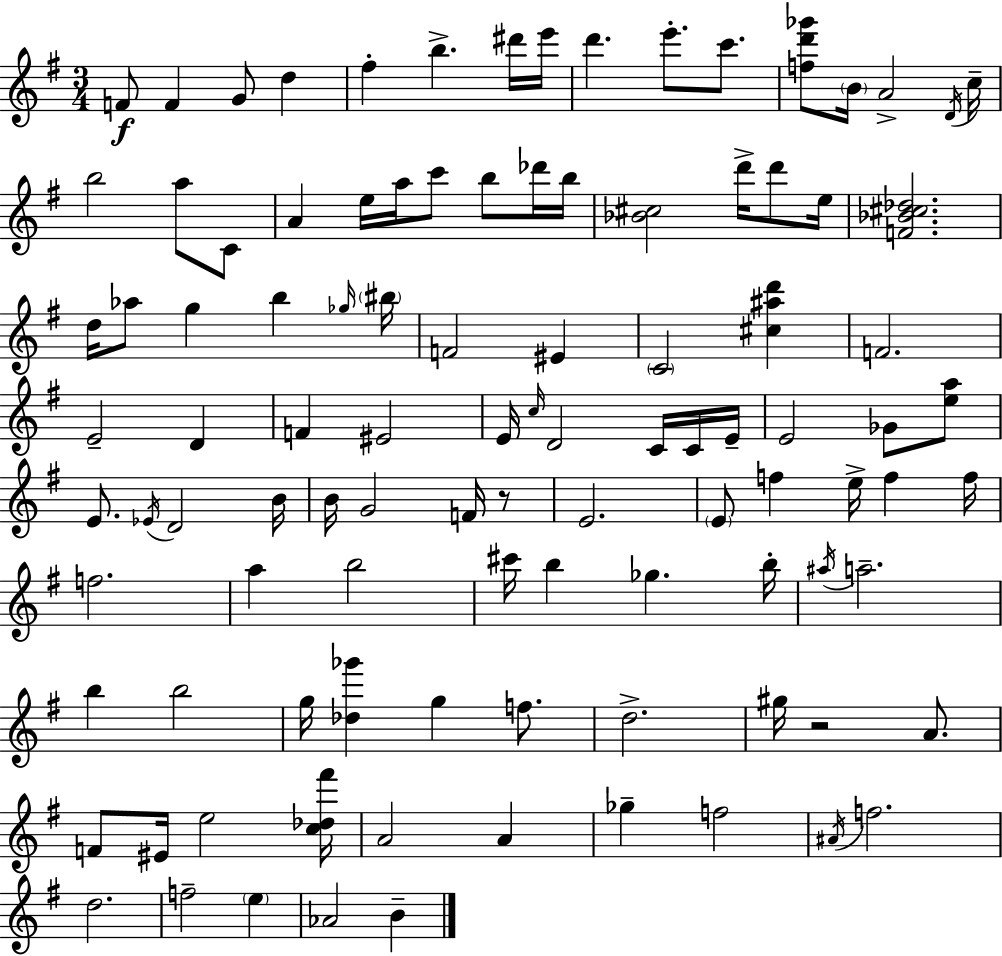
{
  \clef treble
  \numericTimeSignature
  \time 3/4
  \key e \minor
  f'8\f f'4 g'8 d''4 | fis''4-. b''4.-> dis'''16 e'''16 | d'''4. e'''8.-. c'''8. | <f'' d''' ges'''>8 \parenthesize b'16 a'2-> \acciaccatura { d'16 } c''16-- | \break b''2 a''8 c'8 | a'4 e''16 a''16 c'''8 b''8 des'''16 b''16 | <bes' cis''>2 d'''16-> d'''8 e''16 | <f' bes' cis'' des''>2. | \break d''16 aes''8 g''4 b''4 \grace { ges''16 } \parenthesize bis''16 | f'2 eis'4 | \parenthesize c'2 <cis'' ais'' d'''>4 | f'2. | \break e'2-- d'4 | f'4 eis'2 | e'16 \grace { c''16 } d'2 c'16 c'16 e'16-- | e'2 ges'8 <e'' a''>8 | \break e'8. \acciaccatura { ees'16 } d'2 b'16 | b'16 g'2 f'16 r8 | e'2. | \parenthesize e'8 f''4 e''16-> f''4 f''16 | \break f''2. | a''4 b''2 | cis'''16 b''4 ges''4. b''16-. | \acciaccatura { ais''16 } a''2.-- | \break b''4 b''2 | g''16 <des'' ges'''>4 g''4 f''8. | d''2.-> | gis''16 r2 a'8. | \break f'8 eis'16 e''2 <c'' des'' fis'''>16 | a'2 a'4 | ges''4-- f''2 | \acciaccatura { ais'16 } f''2. | \break d''2. | f''2-- \parenthesize e''4 | aes'2 b'4-- | \bar "|."
}